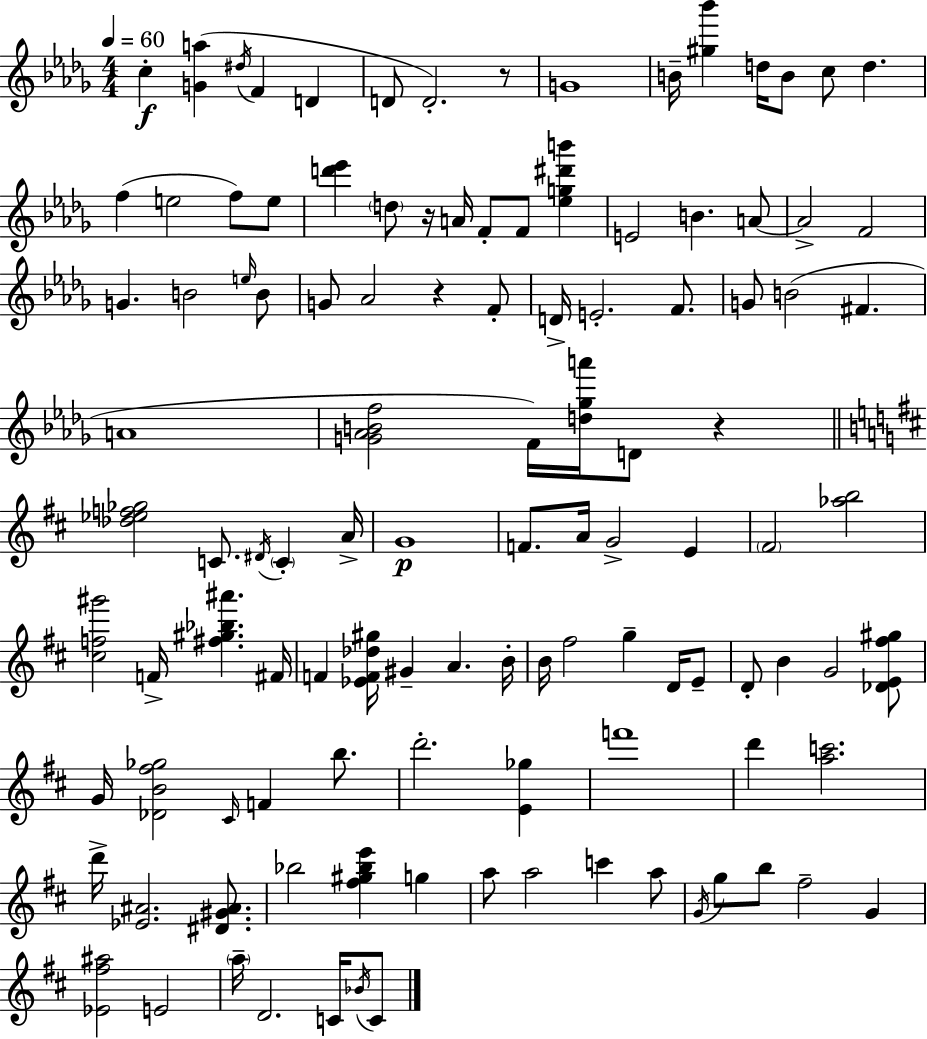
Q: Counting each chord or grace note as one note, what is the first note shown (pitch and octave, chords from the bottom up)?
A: C5